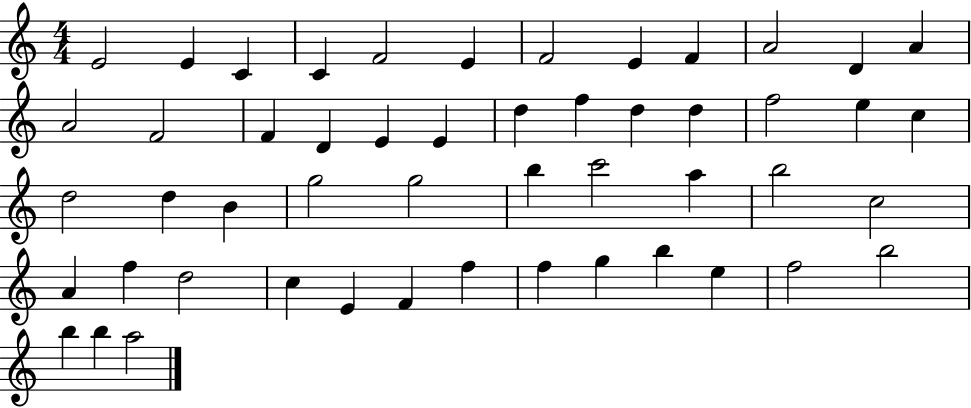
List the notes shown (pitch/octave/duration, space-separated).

E4/h E4/q C4/q C4/q F4/h E4/q F4/h E4/q F4/q A4/h D4/q A4/q A4/h F4/h F4/q D4/q E4/q E4/q D5/q F5/q D5/q D5/q F5/h E5/q C5/q D5/h D5/q B4/q G5/h G5/h B5/q C6/h A5/q B5/h C5/h A4/q F5/q D5/h C5/q E4/q F4/q F5/q F5/q G5/q B5/q E5/q F5/h B5/h B5/q B5/q A5/h